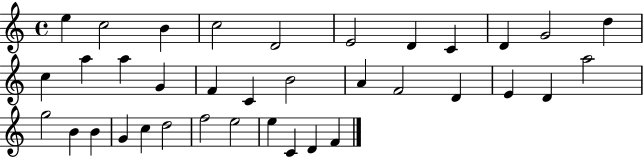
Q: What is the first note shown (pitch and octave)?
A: E5